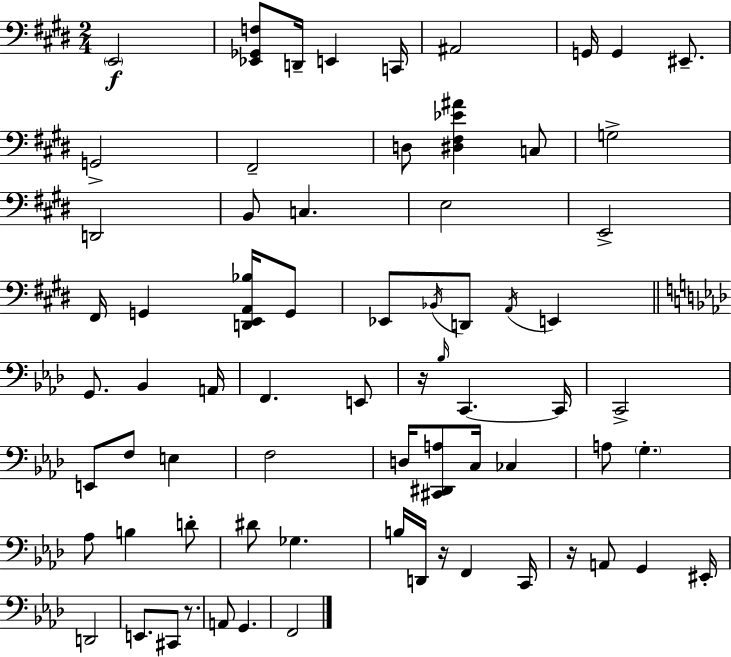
{
  \clef bass
  \numericTimeSignature
  \time 2/4
  \key e \major
  \parenthesize e,2\f | <ees, ges, f>8 d,16-- e,4 c,16 | ais,2 | g,16 g,4 eis,8.-- | \break g,2-> | fis,2-- | d8 <dis fis ees' ais'>4 c8 | g2-> | \break d,2 | b,8 c4. | e2 | e,2-> | \break fis,16 g,4 <d, e, a, bes>16 g,8 | ees,8 \acciaccatura { bes,16 } d,8 \acciaccatura { a,16 } e,4 | \bar "||" \break \key aes \major g,8. bes,4 a,16 | f,4. e,8 | r16 \grace { bes16 } c,4.~ c,16 | c,2-> | \break e,8 f8 e4 | f2 | d16 <cis, dis, a>8 c16 ces4 | a8 \parenthesize g4.-. | \break aes8 b4 d'8-. | dis'8 ges4. | b16 d,16 r16 f,4 c,16 | r16 a,8 g,4 eis,16-. | \break d,2 | e,8. cis,8 r8. | a,8 g,4. | f,2 | \break \bar "|."
}